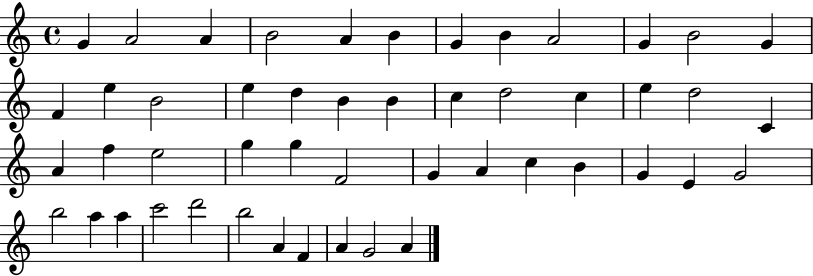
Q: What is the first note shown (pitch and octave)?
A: G4